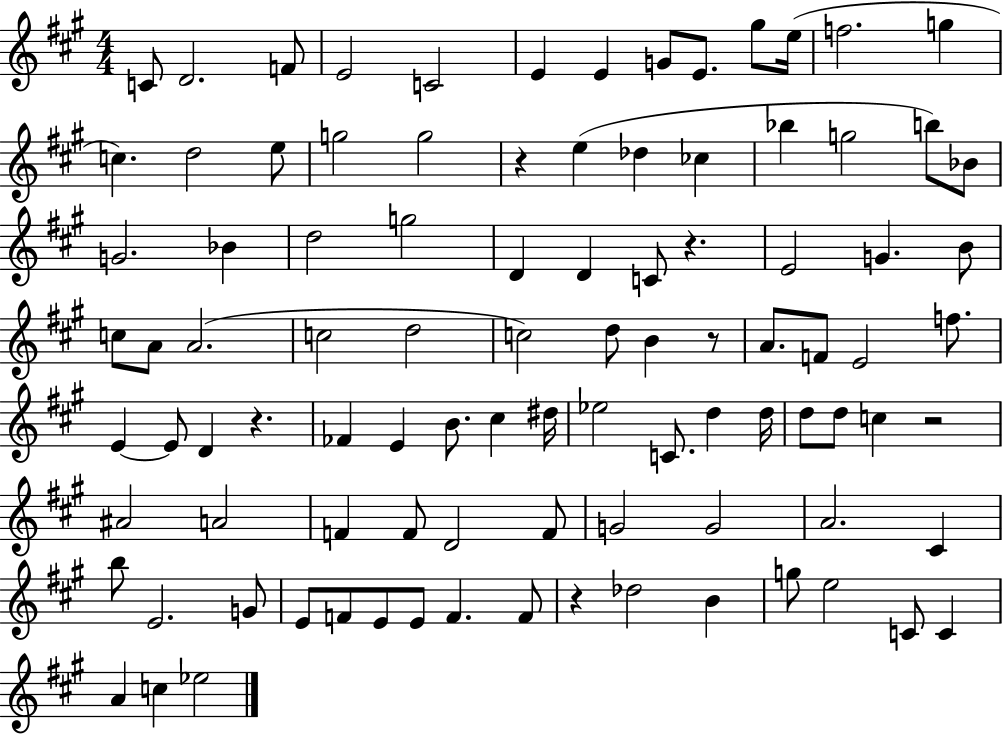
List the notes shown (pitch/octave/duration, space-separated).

C4/e D4/h. F4/e E4/h C4/h E4/q E4/q G4/e E4/e. G#5/e E5/s F5/h. G5/q C5/q. D5/h E5/e G5/h G5/h R/q E5/q Db5/q Cb5/q Bb5/q G5/h B5/e Bb4/e G4/h. Bb4/q D5/h G5/h D4/q D4/q C4/e R/q. E4/h G4/q. B4/e C5/e A4/e A4/h. C5/h D5/h C5/h D5/e B4/q R/e A4/e. F4/e E4/h F5/e. E4/q E4/e D4/q R/q. Fb4/q E4/q B4/e. C#5/q D#5/s Eb5/h C4/e. D5/q D5/s D5/e D5/e C5/q R/h A#4/h A4/h F4/q F4/e D4/h F4/e G4/h G4/h A4/h. C#4/q B5/e E4/h. G4/e E4/e F4/e E4/e E4/e F4/q. F4/e R/q Db5/h B4/q G5/e E5/h C4/e C4/q A4/q C5/q Eb5/h